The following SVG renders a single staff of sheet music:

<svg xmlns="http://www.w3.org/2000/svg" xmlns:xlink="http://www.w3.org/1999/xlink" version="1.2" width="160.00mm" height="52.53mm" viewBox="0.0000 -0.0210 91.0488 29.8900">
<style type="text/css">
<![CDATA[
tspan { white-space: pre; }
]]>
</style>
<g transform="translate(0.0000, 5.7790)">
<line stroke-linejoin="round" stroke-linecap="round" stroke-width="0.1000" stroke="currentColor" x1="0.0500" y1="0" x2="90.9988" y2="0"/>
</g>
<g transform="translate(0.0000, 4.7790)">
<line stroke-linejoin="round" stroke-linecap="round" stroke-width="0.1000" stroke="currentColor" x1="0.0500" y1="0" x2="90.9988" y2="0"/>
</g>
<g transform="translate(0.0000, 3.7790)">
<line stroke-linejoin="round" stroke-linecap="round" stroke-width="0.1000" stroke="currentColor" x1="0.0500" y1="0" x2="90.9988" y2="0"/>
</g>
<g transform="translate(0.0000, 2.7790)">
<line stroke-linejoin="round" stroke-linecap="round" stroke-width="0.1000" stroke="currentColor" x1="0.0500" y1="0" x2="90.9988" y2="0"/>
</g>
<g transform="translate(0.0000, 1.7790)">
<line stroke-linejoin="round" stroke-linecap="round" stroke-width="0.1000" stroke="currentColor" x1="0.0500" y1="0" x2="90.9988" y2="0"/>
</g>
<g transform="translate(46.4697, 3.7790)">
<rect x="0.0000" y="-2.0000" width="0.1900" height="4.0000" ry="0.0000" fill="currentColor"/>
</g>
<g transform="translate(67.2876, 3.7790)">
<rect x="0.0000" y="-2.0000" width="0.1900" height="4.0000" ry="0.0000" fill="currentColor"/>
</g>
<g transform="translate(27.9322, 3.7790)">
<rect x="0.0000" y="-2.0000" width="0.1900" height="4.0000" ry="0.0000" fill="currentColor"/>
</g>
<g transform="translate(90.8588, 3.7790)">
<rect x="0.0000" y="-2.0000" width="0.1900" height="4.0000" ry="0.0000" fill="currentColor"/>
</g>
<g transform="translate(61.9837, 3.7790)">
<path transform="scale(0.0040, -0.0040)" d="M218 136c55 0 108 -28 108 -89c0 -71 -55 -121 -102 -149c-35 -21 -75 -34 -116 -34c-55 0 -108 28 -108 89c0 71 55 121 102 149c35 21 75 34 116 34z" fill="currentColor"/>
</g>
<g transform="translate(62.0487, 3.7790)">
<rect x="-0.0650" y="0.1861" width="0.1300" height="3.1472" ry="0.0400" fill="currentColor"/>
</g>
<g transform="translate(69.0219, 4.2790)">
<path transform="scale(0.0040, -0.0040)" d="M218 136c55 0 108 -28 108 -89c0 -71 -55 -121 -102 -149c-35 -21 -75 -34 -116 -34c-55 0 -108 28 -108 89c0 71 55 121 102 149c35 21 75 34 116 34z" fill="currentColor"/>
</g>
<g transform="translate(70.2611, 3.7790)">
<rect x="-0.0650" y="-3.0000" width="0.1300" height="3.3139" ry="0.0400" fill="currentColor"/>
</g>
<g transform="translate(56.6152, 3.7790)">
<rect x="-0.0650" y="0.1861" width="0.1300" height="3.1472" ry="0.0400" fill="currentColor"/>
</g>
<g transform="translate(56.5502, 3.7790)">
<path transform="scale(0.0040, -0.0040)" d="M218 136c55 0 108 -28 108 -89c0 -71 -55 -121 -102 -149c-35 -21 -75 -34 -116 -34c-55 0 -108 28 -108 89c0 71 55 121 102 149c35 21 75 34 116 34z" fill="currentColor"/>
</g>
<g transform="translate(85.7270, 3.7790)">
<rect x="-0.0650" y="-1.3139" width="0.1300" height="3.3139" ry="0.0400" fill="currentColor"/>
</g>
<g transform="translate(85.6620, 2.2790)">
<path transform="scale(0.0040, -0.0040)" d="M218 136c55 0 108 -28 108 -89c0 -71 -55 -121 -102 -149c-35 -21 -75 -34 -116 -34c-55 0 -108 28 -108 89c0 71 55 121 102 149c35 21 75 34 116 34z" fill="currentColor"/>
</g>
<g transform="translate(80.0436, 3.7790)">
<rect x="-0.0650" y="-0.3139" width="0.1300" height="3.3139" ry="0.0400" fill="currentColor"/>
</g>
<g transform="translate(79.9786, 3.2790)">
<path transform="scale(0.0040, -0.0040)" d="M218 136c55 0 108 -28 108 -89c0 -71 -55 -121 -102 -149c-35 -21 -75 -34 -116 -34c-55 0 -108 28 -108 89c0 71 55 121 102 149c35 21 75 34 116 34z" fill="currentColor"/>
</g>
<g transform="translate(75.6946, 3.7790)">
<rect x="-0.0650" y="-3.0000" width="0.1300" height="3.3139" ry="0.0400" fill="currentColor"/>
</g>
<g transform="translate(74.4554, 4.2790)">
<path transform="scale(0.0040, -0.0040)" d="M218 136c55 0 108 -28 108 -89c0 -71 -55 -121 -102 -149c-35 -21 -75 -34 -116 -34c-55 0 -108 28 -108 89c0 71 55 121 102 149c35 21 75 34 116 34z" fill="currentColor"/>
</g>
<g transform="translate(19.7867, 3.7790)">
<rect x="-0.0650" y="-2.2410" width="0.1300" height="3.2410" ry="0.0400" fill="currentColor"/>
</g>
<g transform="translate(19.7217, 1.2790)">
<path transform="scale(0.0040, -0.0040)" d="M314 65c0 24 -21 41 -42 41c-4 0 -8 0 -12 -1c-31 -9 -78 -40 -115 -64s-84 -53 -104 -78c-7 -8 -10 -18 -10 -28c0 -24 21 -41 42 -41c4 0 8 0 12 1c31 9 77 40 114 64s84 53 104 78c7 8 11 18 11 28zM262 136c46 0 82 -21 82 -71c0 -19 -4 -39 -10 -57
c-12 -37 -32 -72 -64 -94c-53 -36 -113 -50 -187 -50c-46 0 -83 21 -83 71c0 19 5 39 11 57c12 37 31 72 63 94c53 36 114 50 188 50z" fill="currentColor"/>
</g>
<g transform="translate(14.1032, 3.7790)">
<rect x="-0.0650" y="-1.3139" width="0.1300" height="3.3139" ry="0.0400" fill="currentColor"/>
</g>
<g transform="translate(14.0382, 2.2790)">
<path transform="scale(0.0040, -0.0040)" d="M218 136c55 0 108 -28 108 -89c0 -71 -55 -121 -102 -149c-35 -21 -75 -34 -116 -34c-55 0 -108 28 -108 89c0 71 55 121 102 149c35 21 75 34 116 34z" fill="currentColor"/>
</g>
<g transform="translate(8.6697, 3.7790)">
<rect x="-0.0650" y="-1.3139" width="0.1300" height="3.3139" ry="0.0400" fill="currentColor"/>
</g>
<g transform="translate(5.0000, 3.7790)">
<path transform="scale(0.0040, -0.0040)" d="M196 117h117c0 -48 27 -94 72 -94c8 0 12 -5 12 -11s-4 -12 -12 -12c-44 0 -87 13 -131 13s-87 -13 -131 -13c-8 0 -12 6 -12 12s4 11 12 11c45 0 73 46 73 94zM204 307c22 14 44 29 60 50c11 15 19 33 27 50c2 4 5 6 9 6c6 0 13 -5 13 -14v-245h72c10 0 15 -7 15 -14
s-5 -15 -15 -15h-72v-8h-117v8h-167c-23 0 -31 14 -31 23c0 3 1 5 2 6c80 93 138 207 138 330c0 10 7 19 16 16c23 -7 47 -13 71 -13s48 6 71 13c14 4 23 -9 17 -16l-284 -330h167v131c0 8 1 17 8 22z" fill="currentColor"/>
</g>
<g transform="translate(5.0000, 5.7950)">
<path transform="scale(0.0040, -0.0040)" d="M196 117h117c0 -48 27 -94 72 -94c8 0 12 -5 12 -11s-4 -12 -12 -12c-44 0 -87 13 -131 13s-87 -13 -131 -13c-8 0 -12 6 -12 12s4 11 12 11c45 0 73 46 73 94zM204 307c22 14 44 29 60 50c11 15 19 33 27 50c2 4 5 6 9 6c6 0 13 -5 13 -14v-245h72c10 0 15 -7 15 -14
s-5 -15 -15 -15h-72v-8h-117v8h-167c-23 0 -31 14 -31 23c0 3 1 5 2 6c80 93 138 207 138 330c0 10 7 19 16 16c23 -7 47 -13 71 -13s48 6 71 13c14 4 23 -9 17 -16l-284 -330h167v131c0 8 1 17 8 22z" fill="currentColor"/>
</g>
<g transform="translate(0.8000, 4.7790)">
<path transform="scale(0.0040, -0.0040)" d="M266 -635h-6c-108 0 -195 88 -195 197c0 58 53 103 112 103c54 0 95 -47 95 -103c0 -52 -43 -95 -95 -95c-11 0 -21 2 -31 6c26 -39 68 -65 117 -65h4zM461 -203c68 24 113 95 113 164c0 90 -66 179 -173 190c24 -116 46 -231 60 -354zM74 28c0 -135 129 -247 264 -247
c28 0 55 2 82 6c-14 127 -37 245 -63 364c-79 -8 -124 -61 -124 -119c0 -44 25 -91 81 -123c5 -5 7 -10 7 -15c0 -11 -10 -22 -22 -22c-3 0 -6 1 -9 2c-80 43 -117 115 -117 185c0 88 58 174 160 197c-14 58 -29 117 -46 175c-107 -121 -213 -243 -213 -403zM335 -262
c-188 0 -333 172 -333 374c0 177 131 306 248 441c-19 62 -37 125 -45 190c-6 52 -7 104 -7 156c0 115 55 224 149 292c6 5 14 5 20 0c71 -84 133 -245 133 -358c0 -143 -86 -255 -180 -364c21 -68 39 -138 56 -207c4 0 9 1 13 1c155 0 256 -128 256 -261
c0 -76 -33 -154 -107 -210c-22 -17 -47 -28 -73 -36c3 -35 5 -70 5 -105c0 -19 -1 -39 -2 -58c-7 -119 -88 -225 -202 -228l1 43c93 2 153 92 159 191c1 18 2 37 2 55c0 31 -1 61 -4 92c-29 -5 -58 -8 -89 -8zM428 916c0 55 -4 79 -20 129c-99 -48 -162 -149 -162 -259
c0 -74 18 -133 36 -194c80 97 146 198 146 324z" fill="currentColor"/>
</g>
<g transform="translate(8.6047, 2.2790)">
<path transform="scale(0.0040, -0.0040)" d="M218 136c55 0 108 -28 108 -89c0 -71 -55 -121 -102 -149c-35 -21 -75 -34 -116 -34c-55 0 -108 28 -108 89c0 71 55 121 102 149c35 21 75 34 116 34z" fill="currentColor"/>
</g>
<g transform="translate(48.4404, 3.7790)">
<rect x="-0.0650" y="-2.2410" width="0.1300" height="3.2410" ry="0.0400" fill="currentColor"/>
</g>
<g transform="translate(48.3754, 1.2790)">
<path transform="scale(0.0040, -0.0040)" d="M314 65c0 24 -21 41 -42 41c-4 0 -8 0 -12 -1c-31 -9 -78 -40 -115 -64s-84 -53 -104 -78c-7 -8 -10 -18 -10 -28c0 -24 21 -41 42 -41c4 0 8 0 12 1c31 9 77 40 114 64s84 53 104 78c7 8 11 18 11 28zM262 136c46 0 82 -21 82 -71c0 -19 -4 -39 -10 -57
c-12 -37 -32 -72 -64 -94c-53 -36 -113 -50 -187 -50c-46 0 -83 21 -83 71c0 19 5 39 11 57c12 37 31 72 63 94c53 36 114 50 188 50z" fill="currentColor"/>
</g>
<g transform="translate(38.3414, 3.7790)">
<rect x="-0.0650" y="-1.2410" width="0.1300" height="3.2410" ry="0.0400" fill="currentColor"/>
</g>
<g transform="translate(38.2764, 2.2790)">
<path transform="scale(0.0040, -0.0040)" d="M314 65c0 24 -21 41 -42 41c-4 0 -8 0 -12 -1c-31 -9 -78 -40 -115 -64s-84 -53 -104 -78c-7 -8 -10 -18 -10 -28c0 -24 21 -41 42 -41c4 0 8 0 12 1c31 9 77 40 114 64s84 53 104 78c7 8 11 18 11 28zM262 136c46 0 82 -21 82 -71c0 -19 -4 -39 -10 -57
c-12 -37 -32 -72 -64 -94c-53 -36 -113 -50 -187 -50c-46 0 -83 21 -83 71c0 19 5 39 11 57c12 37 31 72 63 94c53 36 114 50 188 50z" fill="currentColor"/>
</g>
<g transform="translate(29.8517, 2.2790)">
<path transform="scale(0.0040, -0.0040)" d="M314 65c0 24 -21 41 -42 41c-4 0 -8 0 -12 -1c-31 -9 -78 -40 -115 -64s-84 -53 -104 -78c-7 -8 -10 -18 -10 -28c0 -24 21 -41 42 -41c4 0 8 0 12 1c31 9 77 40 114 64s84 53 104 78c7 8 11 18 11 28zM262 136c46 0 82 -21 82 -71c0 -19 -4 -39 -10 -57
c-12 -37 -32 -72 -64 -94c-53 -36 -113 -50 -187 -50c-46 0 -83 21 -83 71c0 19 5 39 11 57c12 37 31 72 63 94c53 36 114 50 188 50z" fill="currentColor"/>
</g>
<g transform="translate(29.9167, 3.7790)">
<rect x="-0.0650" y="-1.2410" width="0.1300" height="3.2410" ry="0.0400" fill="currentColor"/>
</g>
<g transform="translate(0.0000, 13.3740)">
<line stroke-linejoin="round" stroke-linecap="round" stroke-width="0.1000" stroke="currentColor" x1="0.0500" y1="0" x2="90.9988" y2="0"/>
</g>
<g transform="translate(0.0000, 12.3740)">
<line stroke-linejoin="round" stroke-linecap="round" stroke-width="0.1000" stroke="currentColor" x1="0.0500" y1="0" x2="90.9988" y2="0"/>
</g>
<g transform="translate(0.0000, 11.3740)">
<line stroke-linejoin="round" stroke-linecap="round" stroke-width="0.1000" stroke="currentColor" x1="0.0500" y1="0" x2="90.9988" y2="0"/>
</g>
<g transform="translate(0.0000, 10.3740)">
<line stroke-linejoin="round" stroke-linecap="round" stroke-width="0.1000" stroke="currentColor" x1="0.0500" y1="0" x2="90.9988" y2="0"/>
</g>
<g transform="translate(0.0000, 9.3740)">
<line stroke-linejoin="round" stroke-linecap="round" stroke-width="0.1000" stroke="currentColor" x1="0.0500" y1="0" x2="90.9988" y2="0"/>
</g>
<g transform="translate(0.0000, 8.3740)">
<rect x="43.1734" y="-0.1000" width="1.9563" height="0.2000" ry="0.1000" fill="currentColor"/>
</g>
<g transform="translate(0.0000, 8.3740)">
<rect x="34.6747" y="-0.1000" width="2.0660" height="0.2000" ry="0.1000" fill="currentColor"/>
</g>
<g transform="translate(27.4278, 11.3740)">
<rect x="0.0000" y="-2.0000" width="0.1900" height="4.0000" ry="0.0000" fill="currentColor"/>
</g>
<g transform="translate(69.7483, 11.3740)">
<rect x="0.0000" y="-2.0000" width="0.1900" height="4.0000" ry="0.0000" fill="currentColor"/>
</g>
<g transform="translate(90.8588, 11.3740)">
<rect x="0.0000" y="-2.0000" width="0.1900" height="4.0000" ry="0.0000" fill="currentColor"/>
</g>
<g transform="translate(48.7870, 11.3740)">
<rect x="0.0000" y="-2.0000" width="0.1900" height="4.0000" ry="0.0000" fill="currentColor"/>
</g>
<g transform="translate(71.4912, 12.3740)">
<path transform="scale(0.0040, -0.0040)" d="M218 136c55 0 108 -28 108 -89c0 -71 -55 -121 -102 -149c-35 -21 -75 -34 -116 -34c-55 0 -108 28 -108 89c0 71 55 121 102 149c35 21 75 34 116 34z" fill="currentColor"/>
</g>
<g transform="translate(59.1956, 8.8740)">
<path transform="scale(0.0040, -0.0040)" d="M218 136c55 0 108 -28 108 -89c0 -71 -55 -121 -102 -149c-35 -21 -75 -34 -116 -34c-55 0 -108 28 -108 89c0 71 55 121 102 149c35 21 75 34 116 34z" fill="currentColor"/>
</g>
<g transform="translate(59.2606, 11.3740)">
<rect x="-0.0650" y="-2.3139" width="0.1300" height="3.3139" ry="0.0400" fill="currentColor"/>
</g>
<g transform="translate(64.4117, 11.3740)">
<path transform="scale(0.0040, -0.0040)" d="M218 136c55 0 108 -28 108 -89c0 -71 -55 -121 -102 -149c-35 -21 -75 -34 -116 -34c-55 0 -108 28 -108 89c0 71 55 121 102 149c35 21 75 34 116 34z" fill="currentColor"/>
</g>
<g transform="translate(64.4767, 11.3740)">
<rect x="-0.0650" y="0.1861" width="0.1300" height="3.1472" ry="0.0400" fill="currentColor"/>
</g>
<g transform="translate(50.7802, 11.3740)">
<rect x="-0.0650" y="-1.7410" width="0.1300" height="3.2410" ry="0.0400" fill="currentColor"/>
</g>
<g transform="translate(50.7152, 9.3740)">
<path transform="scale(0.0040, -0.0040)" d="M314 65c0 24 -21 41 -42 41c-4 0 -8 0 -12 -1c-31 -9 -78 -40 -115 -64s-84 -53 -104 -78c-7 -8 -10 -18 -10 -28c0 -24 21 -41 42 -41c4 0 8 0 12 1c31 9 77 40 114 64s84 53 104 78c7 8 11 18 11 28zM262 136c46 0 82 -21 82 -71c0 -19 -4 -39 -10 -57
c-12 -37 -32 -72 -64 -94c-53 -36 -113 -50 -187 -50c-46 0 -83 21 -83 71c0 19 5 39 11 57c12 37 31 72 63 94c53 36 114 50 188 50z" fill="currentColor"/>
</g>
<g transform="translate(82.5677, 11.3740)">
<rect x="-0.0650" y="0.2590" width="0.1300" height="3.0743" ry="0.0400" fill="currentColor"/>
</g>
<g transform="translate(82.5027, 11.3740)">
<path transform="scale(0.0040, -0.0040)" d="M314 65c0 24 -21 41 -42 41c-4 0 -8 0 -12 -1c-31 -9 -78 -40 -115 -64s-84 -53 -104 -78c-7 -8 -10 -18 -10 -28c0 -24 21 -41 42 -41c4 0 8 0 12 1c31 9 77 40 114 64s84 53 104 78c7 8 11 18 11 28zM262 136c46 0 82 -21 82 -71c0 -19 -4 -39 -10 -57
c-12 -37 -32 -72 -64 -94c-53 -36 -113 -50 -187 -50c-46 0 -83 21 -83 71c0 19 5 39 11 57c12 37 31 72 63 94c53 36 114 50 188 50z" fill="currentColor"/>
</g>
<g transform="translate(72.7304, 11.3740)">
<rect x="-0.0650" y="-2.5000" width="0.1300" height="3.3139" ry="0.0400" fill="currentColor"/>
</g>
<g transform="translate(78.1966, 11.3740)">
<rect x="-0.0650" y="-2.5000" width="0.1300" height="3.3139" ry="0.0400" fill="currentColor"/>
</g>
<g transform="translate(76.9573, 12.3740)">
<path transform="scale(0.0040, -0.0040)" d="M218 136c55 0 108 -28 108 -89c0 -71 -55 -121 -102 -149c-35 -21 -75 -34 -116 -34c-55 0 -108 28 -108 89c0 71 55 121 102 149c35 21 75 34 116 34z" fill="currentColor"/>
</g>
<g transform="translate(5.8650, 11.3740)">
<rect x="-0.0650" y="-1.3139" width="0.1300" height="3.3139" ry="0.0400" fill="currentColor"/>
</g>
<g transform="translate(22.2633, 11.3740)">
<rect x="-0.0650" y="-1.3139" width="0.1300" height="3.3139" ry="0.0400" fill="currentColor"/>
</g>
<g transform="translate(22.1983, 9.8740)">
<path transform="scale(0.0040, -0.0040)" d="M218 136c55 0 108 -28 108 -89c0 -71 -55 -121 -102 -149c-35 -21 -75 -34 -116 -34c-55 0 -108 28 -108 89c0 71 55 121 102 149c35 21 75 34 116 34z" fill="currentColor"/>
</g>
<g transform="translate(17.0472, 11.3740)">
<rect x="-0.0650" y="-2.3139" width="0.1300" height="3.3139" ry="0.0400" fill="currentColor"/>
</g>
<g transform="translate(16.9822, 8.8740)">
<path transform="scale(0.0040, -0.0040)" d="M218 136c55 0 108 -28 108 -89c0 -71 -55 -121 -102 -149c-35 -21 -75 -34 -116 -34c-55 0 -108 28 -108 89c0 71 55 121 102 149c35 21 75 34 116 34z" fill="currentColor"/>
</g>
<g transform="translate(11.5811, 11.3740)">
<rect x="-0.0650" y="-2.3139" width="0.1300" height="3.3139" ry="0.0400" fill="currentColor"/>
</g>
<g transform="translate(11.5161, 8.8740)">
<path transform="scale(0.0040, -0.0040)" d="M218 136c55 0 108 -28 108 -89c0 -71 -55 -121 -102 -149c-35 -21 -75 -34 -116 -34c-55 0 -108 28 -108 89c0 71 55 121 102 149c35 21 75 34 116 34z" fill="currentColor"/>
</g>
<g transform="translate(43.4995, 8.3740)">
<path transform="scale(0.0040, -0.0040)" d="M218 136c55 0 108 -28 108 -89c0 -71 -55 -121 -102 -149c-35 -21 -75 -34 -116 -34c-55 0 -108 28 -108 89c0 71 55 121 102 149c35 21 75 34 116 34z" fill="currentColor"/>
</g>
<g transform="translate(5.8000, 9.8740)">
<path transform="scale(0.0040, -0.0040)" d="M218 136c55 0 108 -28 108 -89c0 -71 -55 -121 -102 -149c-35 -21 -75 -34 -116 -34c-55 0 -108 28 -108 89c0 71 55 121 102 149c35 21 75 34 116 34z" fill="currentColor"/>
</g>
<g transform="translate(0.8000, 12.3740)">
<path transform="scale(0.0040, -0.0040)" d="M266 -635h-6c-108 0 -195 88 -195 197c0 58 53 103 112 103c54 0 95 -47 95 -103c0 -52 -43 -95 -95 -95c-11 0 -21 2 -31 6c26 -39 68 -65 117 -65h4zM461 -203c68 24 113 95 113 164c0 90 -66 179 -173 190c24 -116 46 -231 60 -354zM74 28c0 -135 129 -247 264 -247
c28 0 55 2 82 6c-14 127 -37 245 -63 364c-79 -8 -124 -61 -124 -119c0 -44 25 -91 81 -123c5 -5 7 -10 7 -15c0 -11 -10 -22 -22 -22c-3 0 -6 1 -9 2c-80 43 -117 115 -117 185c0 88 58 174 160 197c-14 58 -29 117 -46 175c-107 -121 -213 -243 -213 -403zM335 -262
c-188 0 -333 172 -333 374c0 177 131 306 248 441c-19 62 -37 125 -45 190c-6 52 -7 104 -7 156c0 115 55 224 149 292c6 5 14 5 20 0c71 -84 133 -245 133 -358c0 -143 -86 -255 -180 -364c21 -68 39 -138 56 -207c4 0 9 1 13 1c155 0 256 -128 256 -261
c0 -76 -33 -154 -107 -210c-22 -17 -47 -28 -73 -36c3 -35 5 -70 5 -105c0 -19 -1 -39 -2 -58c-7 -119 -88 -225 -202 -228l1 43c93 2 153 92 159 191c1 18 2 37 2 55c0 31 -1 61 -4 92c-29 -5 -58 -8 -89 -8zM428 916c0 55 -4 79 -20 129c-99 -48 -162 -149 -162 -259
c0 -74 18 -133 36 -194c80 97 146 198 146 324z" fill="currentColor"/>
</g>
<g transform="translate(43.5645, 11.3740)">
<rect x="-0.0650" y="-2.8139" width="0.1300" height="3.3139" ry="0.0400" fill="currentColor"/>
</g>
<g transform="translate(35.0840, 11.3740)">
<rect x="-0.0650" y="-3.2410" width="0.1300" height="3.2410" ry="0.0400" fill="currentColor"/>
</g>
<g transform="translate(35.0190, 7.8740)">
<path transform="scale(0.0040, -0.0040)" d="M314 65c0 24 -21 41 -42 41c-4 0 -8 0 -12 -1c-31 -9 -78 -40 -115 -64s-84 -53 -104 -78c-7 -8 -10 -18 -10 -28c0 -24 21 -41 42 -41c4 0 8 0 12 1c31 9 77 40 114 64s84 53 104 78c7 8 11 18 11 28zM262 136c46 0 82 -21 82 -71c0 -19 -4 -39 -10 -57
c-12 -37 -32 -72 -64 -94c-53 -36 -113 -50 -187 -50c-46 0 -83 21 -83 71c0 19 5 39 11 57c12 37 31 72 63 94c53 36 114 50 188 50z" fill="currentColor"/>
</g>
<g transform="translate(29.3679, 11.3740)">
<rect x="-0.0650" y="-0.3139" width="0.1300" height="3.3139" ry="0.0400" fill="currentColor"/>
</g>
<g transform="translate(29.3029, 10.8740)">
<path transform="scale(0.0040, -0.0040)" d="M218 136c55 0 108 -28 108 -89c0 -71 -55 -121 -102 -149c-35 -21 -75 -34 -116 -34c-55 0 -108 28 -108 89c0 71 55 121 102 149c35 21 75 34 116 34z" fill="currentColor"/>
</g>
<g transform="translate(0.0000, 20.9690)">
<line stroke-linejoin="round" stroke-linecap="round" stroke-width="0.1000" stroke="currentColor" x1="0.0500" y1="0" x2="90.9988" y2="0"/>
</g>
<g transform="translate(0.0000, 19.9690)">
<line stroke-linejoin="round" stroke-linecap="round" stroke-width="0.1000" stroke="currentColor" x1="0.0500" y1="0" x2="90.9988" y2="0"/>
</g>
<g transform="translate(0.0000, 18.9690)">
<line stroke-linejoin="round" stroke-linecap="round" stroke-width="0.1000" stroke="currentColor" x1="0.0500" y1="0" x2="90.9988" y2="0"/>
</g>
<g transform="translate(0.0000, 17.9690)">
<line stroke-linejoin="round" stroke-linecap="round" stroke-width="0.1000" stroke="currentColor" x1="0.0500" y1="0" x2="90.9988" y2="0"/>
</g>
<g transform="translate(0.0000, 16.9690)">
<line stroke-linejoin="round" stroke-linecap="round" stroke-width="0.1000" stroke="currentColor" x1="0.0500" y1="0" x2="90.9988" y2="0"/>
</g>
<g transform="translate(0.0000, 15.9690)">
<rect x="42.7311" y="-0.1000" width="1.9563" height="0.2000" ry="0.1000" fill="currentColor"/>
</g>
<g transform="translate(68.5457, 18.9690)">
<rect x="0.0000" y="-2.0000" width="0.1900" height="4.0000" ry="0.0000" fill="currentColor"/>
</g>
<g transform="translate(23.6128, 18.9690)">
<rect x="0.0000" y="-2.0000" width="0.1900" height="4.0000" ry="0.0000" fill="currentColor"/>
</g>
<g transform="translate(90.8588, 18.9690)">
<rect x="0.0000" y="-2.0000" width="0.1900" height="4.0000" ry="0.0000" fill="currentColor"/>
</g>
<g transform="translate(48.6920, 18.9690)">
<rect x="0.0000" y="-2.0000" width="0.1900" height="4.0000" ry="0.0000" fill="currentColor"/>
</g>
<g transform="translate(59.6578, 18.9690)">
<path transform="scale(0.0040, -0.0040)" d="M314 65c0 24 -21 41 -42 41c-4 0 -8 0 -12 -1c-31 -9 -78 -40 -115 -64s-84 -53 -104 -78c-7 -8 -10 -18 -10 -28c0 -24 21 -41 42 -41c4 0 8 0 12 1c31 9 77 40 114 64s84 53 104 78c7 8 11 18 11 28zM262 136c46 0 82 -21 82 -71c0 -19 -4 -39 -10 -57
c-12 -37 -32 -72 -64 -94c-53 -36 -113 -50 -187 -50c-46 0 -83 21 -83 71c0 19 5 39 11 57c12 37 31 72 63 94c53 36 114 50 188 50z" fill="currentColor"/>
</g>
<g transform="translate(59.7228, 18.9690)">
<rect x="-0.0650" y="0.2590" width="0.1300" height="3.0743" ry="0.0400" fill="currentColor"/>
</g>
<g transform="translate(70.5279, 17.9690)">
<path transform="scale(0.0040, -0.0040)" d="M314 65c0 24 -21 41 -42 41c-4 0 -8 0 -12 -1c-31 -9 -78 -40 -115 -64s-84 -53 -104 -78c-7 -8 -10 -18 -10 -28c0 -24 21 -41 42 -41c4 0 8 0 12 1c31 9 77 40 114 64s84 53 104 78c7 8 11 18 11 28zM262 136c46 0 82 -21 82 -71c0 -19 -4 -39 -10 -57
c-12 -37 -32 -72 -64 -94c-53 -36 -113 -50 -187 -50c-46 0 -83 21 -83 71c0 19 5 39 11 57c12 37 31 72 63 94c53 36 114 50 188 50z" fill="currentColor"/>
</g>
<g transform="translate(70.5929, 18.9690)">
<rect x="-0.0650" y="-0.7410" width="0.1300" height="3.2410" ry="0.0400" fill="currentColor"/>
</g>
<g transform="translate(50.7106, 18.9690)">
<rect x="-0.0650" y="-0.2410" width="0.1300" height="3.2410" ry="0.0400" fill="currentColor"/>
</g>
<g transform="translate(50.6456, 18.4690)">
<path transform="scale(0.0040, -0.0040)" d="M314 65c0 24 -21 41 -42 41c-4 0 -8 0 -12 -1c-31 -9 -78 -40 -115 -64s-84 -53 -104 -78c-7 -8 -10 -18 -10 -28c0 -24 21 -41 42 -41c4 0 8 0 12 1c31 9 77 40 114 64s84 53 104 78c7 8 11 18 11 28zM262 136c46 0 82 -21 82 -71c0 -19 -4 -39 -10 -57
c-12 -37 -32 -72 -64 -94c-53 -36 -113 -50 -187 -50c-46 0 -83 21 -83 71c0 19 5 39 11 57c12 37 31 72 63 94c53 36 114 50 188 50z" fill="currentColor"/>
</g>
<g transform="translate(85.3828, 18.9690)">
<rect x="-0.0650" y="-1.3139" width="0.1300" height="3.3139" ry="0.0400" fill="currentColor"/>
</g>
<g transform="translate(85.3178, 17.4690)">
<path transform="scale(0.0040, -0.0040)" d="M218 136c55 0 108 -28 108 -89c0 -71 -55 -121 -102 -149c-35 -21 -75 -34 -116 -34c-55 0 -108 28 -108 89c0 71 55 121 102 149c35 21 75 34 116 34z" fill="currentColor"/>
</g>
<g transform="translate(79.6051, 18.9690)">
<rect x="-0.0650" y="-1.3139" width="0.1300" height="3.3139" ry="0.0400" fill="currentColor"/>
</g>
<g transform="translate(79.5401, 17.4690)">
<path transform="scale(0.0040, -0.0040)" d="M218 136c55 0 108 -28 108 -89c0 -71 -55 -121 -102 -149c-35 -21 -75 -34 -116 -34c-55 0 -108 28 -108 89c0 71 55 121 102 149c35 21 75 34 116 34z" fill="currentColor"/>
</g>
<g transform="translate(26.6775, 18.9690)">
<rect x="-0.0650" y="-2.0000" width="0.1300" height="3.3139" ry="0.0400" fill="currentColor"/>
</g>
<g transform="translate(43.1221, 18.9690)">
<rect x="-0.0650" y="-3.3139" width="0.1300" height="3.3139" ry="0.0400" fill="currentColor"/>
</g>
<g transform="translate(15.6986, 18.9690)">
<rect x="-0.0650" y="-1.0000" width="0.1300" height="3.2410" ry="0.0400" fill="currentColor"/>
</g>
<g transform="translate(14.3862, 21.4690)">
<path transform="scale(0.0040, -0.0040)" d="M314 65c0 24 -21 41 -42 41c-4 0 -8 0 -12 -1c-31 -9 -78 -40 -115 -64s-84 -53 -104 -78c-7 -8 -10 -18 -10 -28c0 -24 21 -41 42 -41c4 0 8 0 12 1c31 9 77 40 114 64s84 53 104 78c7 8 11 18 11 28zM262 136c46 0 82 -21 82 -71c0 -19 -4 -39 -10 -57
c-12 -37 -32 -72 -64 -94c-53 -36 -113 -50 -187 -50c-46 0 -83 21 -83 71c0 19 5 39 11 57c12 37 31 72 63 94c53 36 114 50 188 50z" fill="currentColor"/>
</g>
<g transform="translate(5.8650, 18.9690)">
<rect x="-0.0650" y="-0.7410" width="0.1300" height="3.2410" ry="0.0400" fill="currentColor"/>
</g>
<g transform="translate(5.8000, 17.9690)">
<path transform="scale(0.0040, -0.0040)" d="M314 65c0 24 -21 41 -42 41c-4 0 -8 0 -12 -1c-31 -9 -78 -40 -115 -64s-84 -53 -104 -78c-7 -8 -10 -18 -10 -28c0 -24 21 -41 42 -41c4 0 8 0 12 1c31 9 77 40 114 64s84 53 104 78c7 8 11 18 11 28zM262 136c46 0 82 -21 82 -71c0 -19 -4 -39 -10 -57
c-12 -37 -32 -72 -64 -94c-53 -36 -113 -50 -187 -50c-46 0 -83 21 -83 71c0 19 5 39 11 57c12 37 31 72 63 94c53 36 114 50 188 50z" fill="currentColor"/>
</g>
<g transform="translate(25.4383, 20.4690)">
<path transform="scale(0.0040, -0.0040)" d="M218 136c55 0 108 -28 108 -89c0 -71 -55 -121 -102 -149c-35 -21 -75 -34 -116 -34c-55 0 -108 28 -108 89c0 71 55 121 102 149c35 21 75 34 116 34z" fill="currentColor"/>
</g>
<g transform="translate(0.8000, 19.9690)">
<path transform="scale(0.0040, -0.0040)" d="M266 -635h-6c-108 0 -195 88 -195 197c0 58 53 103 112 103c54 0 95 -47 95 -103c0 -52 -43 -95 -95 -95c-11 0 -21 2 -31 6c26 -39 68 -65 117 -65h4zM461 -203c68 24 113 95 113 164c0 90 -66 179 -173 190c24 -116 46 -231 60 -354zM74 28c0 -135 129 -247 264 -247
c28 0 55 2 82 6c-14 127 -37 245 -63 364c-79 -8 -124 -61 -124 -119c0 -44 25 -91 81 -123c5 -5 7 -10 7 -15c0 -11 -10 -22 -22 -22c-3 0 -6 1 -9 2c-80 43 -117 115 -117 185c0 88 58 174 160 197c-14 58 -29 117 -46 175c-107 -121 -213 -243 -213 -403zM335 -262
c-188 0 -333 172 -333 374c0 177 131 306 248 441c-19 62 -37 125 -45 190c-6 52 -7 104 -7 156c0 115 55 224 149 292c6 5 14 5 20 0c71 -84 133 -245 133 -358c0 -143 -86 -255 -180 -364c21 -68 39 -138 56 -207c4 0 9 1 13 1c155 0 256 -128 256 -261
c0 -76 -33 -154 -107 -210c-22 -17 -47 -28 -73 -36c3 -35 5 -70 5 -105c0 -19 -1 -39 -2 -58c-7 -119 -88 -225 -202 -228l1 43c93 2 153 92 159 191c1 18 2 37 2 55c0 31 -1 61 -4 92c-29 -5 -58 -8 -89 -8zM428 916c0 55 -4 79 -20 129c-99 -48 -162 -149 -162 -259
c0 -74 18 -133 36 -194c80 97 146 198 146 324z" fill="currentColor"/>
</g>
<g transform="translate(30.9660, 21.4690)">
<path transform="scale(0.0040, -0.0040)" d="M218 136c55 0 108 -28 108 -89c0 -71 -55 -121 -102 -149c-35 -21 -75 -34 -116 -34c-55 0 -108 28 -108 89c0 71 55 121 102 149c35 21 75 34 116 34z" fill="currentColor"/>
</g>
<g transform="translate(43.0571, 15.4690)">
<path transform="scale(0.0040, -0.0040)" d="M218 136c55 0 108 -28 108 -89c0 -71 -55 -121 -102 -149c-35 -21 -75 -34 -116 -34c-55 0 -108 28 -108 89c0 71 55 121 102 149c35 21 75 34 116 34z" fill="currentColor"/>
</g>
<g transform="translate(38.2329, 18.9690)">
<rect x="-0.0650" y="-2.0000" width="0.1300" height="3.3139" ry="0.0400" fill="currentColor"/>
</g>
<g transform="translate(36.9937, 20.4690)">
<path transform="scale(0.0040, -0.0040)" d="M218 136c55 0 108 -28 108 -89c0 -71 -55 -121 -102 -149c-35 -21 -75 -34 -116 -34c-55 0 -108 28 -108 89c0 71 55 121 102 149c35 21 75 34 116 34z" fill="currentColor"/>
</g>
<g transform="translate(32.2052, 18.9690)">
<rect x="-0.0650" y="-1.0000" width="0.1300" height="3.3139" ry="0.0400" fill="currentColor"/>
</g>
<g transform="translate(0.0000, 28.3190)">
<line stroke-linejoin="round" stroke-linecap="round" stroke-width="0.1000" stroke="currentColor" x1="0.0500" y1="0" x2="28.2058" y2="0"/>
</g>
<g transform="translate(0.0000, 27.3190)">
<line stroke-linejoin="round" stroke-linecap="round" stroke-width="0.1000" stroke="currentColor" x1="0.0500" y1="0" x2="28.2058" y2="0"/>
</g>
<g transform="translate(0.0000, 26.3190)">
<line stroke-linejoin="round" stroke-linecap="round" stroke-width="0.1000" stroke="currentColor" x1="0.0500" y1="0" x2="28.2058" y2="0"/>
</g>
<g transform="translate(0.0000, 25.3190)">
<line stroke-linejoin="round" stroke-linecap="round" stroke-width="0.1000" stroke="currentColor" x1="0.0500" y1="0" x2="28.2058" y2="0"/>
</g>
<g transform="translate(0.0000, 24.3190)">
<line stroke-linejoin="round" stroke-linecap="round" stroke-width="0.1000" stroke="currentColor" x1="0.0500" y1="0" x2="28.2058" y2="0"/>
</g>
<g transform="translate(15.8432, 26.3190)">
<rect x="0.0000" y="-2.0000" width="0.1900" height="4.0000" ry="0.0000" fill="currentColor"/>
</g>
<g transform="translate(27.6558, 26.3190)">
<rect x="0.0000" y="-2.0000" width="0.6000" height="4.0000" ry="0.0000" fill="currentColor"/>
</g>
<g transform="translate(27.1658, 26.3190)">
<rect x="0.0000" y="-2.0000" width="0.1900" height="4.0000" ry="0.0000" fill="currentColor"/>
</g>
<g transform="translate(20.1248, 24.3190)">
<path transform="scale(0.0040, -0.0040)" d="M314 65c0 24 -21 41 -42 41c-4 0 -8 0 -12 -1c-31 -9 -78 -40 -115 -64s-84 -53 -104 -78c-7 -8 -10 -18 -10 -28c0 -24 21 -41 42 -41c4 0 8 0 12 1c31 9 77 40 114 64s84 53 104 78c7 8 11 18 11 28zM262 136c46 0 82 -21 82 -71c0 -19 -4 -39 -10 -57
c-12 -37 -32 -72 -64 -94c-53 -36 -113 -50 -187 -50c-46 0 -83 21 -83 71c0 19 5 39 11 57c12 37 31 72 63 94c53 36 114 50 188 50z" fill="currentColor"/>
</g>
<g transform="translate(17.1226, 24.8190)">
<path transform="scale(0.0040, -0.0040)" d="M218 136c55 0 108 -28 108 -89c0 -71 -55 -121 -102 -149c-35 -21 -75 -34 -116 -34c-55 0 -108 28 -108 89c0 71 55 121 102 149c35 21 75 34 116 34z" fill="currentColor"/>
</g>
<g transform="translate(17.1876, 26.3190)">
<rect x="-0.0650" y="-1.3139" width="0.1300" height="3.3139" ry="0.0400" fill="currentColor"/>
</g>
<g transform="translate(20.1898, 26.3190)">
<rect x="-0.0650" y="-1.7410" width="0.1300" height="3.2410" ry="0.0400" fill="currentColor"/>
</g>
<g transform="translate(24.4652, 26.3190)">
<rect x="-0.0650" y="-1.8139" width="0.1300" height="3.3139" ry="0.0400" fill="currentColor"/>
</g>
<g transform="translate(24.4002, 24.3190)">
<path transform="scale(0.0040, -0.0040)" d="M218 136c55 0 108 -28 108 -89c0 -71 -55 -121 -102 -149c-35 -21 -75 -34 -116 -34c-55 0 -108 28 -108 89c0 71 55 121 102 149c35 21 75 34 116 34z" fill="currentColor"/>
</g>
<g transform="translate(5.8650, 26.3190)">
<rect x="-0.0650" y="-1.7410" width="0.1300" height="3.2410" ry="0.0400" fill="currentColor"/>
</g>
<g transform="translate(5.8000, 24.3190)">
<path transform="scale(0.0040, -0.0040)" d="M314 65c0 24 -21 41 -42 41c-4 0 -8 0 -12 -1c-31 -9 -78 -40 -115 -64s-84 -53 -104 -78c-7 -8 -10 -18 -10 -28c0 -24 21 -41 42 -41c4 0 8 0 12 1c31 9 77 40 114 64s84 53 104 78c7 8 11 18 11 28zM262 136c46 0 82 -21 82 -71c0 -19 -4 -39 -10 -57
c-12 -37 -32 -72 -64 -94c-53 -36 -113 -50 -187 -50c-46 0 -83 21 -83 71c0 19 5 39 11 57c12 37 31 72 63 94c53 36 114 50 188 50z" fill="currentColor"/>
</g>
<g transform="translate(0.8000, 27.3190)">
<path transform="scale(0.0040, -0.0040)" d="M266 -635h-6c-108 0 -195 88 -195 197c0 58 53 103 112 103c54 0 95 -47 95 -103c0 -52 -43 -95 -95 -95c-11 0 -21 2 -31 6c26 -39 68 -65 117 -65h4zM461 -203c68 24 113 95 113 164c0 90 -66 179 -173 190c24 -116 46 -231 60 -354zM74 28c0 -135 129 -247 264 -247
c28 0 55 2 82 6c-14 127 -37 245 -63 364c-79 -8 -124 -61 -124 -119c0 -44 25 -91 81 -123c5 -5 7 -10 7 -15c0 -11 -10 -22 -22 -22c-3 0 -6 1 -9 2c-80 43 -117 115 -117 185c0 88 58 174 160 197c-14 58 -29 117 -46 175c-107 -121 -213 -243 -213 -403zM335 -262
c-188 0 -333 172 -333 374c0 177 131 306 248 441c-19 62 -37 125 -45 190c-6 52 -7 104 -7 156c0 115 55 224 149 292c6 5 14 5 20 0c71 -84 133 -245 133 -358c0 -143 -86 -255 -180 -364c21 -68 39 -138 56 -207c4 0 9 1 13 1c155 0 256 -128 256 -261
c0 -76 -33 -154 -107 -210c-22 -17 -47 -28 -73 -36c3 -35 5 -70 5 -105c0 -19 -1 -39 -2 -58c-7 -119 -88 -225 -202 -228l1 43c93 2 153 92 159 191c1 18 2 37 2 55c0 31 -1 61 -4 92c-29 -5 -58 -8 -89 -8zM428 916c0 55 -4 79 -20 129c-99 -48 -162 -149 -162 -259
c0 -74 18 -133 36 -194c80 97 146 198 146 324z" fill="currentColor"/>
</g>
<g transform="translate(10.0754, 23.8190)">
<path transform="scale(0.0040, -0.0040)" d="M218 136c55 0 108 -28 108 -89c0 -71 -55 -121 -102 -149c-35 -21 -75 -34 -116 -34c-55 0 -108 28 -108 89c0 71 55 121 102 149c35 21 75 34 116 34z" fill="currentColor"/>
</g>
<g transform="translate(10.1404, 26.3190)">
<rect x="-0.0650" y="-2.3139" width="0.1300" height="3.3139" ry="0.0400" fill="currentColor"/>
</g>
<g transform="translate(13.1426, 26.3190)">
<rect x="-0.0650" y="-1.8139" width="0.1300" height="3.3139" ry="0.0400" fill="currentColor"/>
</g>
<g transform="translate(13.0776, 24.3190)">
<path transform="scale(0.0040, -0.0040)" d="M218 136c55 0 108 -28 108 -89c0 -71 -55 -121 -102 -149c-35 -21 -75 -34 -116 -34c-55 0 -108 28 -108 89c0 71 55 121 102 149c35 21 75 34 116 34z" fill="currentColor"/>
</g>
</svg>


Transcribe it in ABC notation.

X:1
T:
M:4/4
L:1/8
K:C
e2 e2 g4 | e4 e4 | g4 B2 B2 | A2 A2 c2 e2 |
e2 g2 g2 e2 | c2 b4 a2 | f4 g2 B2 | G2 G2 B4 |
d4 D4 | F2 D2 F2 b2 | c4 B4 | d4 e2 e2 |
f4 g2 f2 | e2 f4 f2 |]